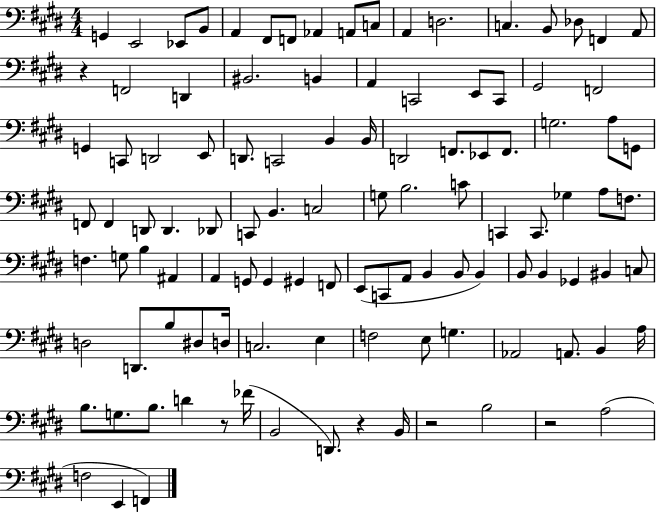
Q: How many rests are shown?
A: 5